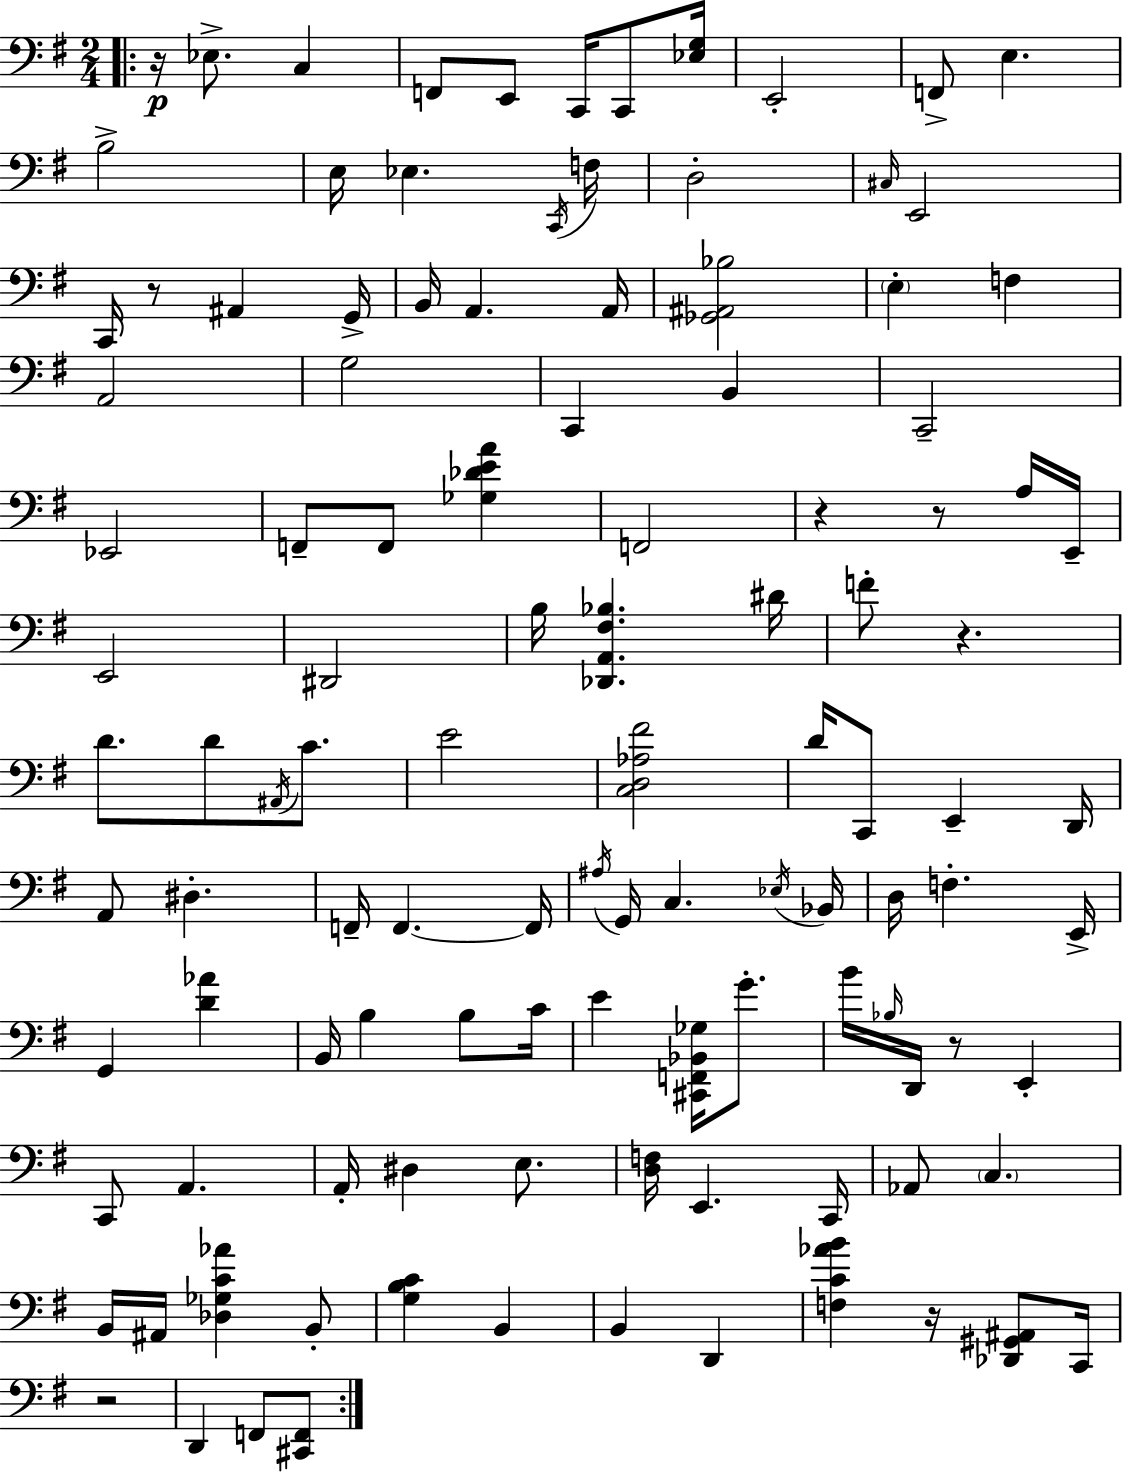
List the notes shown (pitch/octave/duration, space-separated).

R/s Eb3/e. C3/q F2/e E2/e C2/s C2/e [Eb3,G3]/s E2/h F2/e E3/q. B3/h E3/s Eb3/q. {C2/s} F3/s D3/h {C#3/s} E2/h C2/s R/e A#2/q G2/s B2/s A2/q. A2/s [Gb2,A#2,Bb3]/h E3/q F3/q A2/h G3/h C2/q B2/q C2/h Eb2/h F2/e F2/e [Gb3,Db4,E4,A4]/q F2/h R/q R/e A3/s E2/s E2/h D#2/h B3/s [Db2,A2,F#3,Bb3]/q. D#4/s F4/e R/q. D4/e. D4/e {A#2/s} C4/e. E4/h [C3,D3,Ab3,F#4]/h D4/s C2/e E2/q D2/s A2/e D#3/q. F2/s F2/q. F2/s {A#3/s} G2/s C3/q. {Eb3/s} Bb2/s D3/s F3/q. E2/s G2/q [D4,Ab4]/q B2/s B3/q B3/e C4/s E4/q [C#2,F2,Bb2,Gb3]/s G4/e. B4/s {Bb3/s} D2/s R/e E2/q C2/e A2/q. A2/s D#3/q E3/e. [D3,F3]/s E2/q. C2/s Ab2/e C3/q. B2/s A#2/s [Db3,Gb3,C4,Ab4]/q B2/e [G3,B3,C4]/q B2/q B2/q D2/q [F3,C4,Ab4,B4]/q R/s [Db2,G#2,A#2]/e C2/s R/h D2/q F2/e [C#2,F2]/e